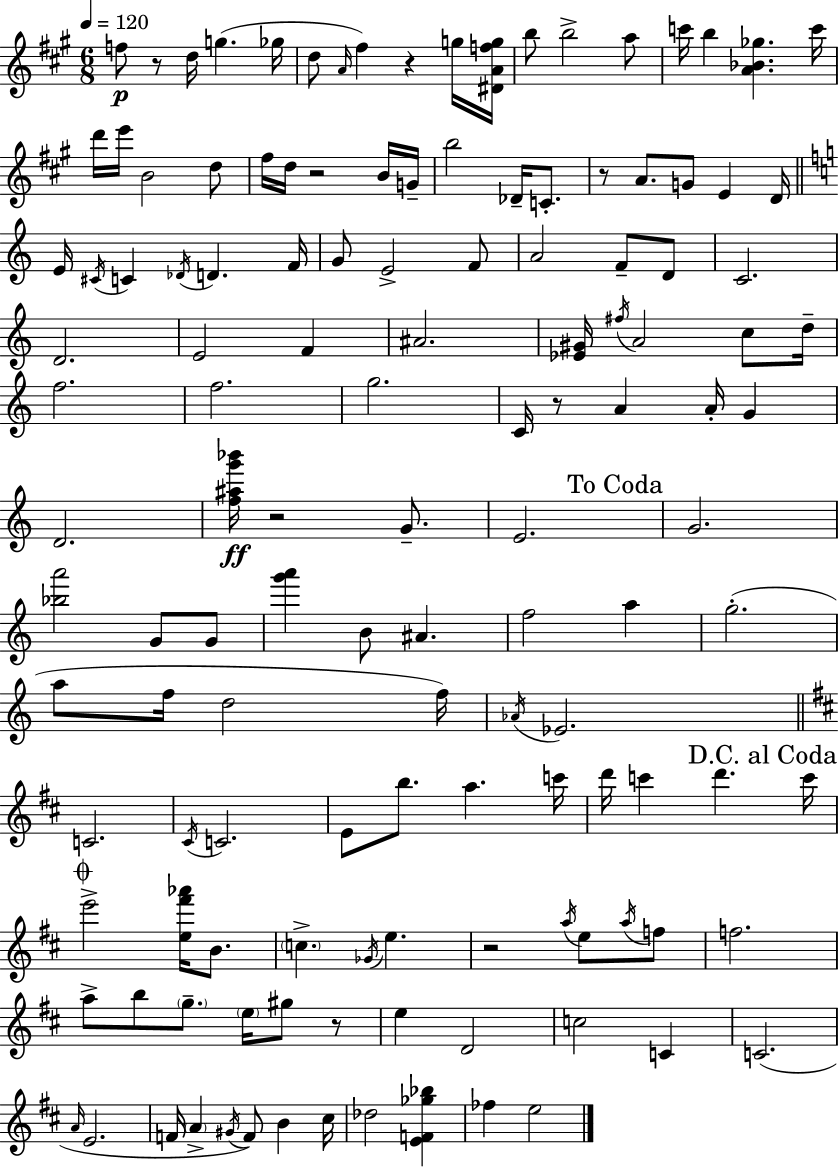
X:1
T:
M:6/8
L:1/8
Q:1/4=120
K:A
!p!=f z d/2 (=g3 _g/2 | d {A/2} f2) z2 =g/2 [^DA=f=g]/2 | b !accent!b4 a | =c'/2 b2 [A_B_g]3 =c'/2 |
d'/2 e'/2 B4 d | f/2 d/2 z4 B/2 !tenuto!=G/2 | b4 !tenuto!_D/2 .=C3/2 | z A3/2 =G E2 D/2 ||
K:Am
E/2 {/^C/2} =C2 {/_D/2} =D3 F/2 | G !accent!E4 F | A4 !tenuto!F D | C6 |
D6 | E4 F2 | ^A6 | [_E^G]/2 {/^f/2} A4 c !tenuto!d/2 |
f6 | f6 | g6 | C/2 z A2 .A/2 G2 |
D6 | !ff![f^ag'_b']/2 z4 !tenuto!G3/2 | E6 "^To Coda"| G6 |
[_ba']4 G G | [g'a']2 B ^A3 | f4 a2 | (.g6 |
a f/2 d4 f/2) | {/_A/2} _E6 ||
K:Bm
=C6 | {/C/2} =C6 | E b3/2 a3 =c'/2 | d'/2 =c'2 d'3 =c'/2 "^D.C. al Coda"|
!coda!!accent!e'4 [ef'_a']/2 B3/2 | !accent!=c3 {/_G/2} e3 | z4 {/a/2} e {/a/2} =f | =f6 |
!accent!a b !tenuto!g3/2 e/2 ^g z | e2 D4 | =c4 =C2 | (=C6 |
{A/2} E6 | =F/2 !accent!A2 {/^G/2} =F) B2 c/2 | _d4 [E=F_g_b]2 | _f2 e4 |]